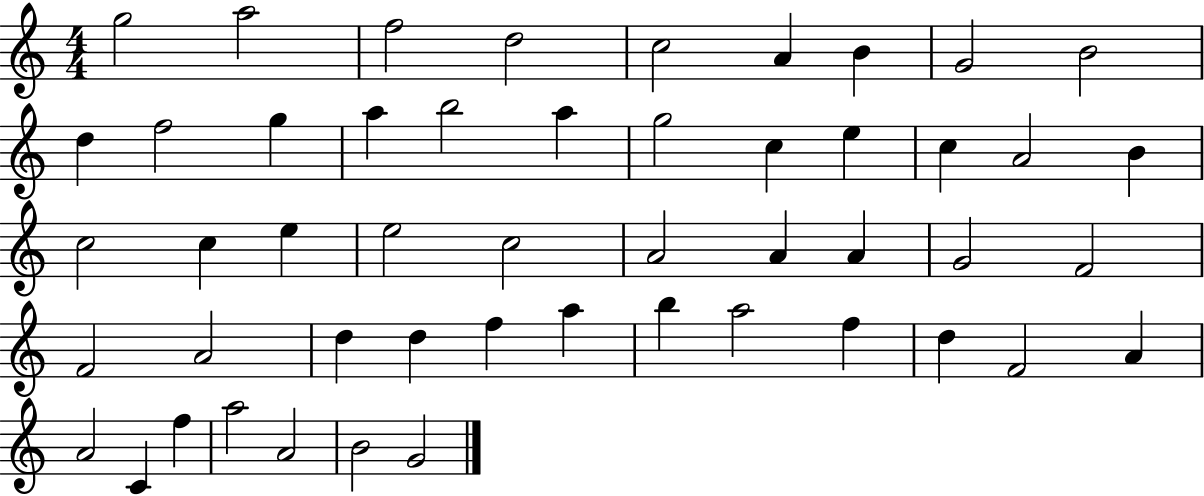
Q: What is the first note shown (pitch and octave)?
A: G5